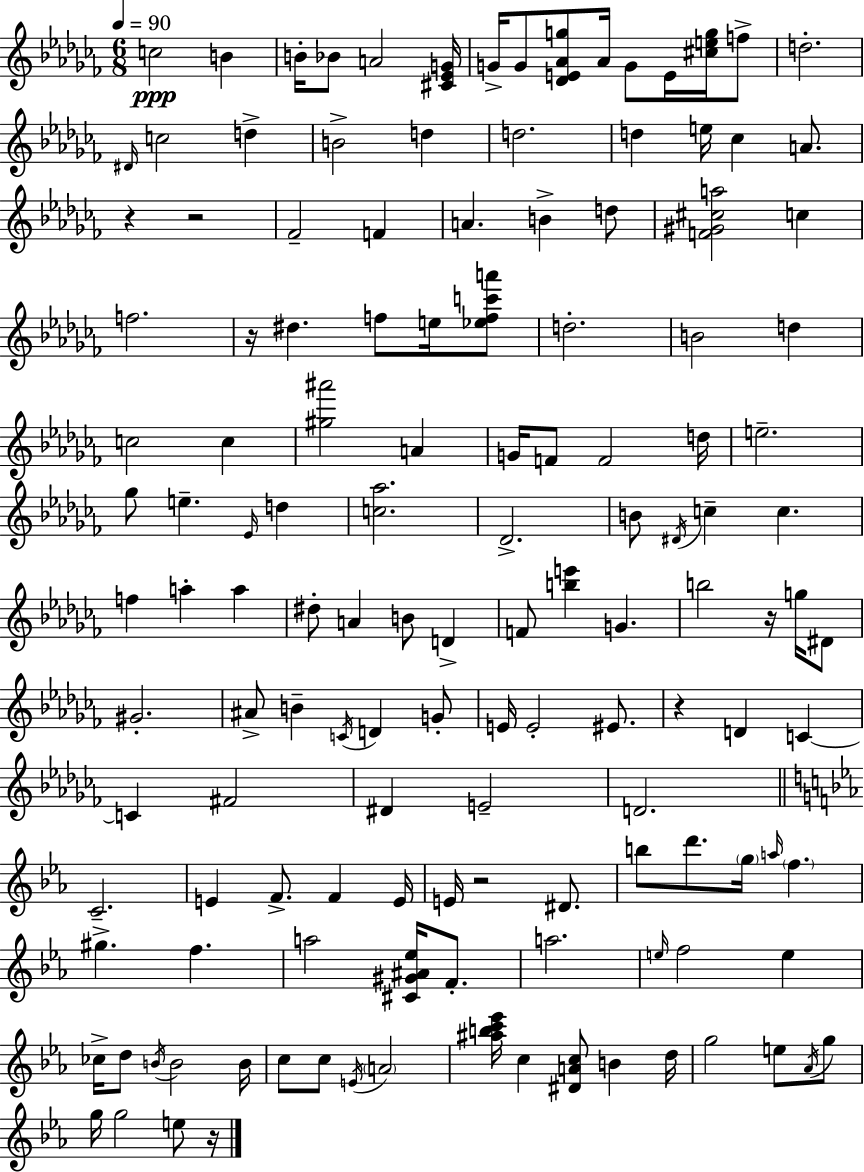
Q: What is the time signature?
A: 6/8